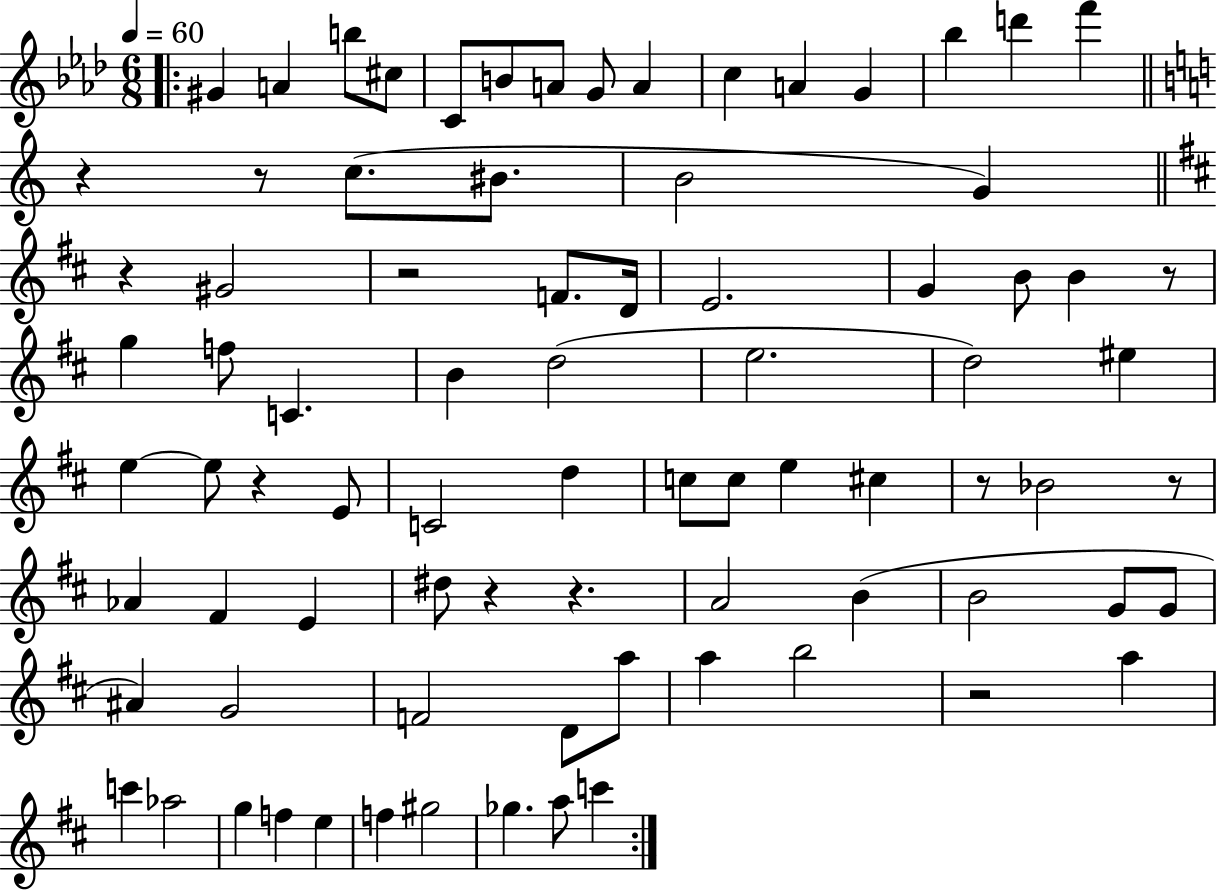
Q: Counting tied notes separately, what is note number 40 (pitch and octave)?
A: C5